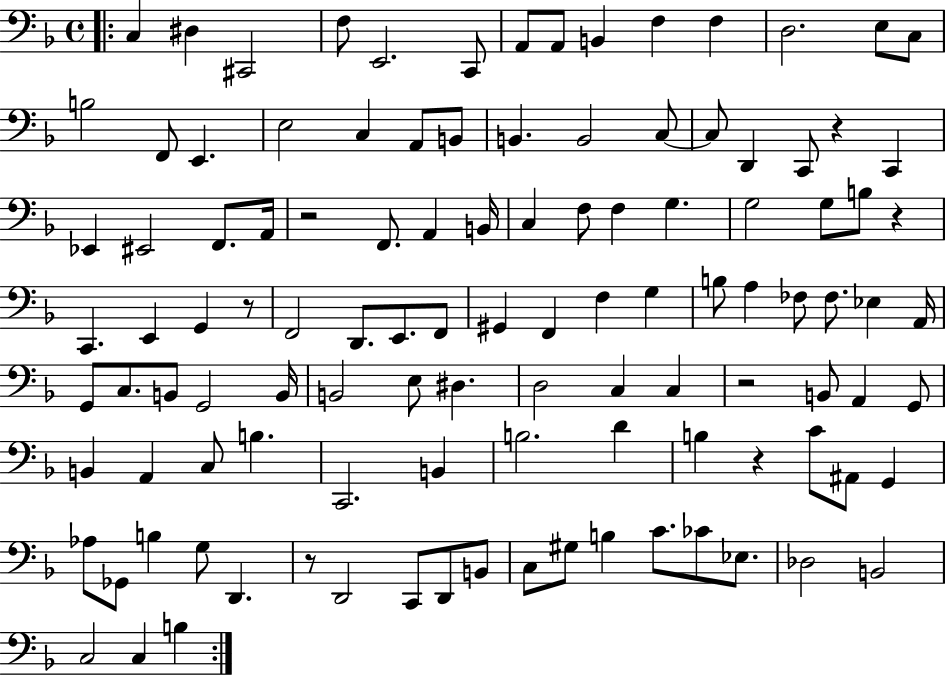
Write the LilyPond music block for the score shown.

{
  \clef bass
  \time 4/4
  \defaultTimeSignature
  \key f \major
  \repeat volta 2 { \bar ".|:" c4 dis4 cis,2 | f8 e,2. c,8 | a,8 a,8 b,4 f4 f4 | d2. e8 c8 | \break b2 f,8 e,4. | e2 c4 a,8 b,8 | b,4. b,2 c8~ | c8 d,4 c,8 r4 c,4 | \break ees,4 eis,2 f,8. a,16 | r2 f,8. a,4 b,16 | c4 f8 f4 g4. | g2 g8 b8 r4 | \break c,4. e,4 g,4 r8 | f,2 d,8. e,8. f,8 | gis,4 f,4 f4 g4 | b8 a4 fes8 fes8. ees4 a,16 | \break g,8 c8. b,8 g,2 b,16 | b,2 e8 dis4. | d2 c4 c4 | r2 b,8 a,4 g,8 | \break b,4 a,4 c8 b4. | c,2. b,4 | b2. d'4 | b4 r4 c'8 ais,8 g,4 | \break aes8 ges,8 b4 g8 d,4. | r8 d,2 c,8 d,8 b,8 | c8 gis8 b4 c'8. ces'8 ees8. | des2 b,2 | \break c2 c4 b4 | }
}